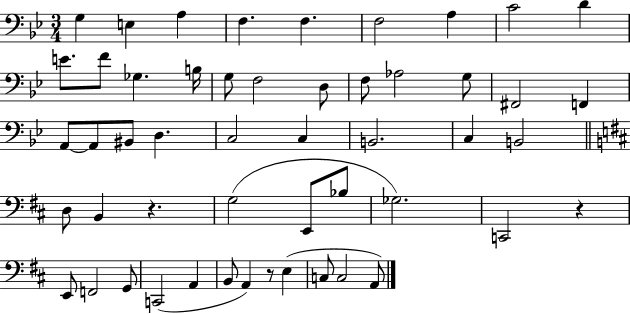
{
  \clef bass
  \numericTimeSignature
  \time 3/4
  \key bes \major
  g4 e4 a4 | f4. f4. | f2 a4 | c'2 d'4 | \break e'8. f'8 ges4. b16 | g8 f2 d8 | f8 aes2 g8 | fis,2 f,4 | \break a,8~ a,8 bis,8 d4. | c2 c4 | b,2. | c4 b,2 | \break \bar "||" \break \key b \minor d8 b,4 r4. | g2( e,8 bes8 | ges2.) | c,2 r4 | \break e,8 f,2 g,8 | c,2( a,4 | b,8 a,4) r8 e4( | c8 c2 a,8) | \break \bar "|."
}